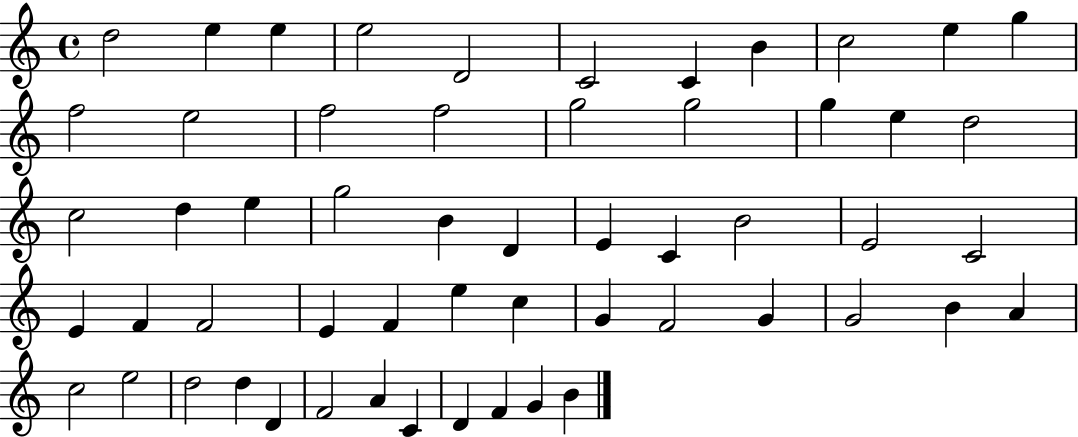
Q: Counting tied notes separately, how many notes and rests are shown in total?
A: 56